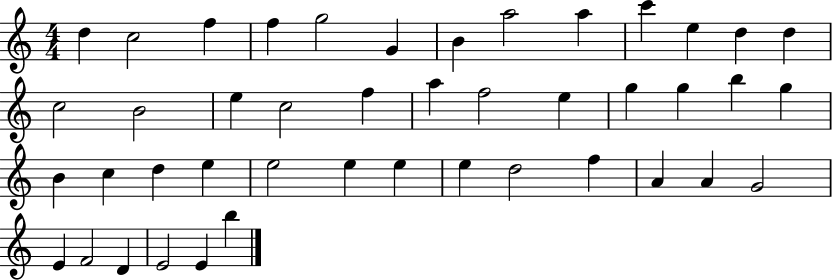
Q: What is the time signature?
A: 4/4